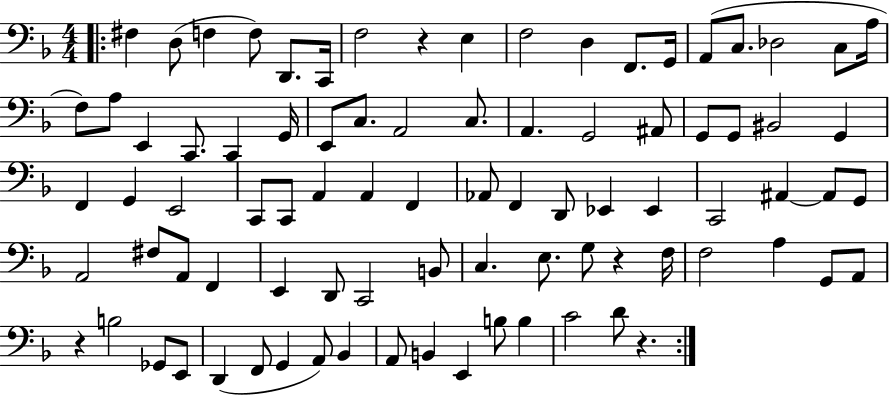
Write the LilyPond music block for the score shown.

{
  \clef bass
  \numericTimeSignature
  \time 4/4
  \key f \major
  \repeat volta 2 { \bar ".|:" fis4 d8( f4 f8) d,8. c,16 | f2 r4 e4 | f2 d4 f,8. g,16 | a,8( c8. des2 c8 a16 | \break f8) a8 e,4 c,8. c,4 g,16 | e,8 c8. a,2 c8. | a,4. g,2 ais,8 | g,8 g,8 bis,2 g,4 | \break f,4 g,4 e,2 | c,8 c,8 a,4 a,4 f,4 | aes,8 f,4 d,8 ees,4 ees,4 | c,2 ais,4~ ais,8 g,8 | \break a,2 fis8 a,8 f,4 | e,4 d,8 c,2 b,8 | c4. e8. g8 r4 f16 | f2 a4 g,8 a,8 | \break r4 b2 ges,8 e,8 | d,4( f,8 g,4 a,8) bes,4 | a,8 b,4 e,4 b8 b4 | c'2 d'8 r4. | \break }
}